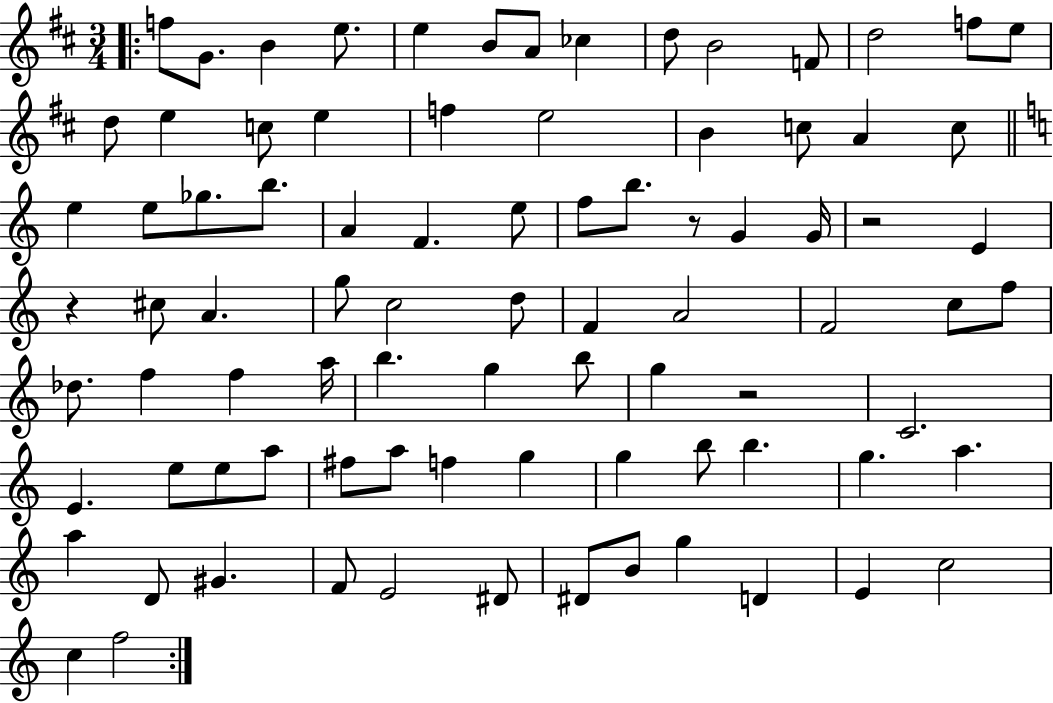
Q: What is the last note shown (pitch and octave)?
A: F5